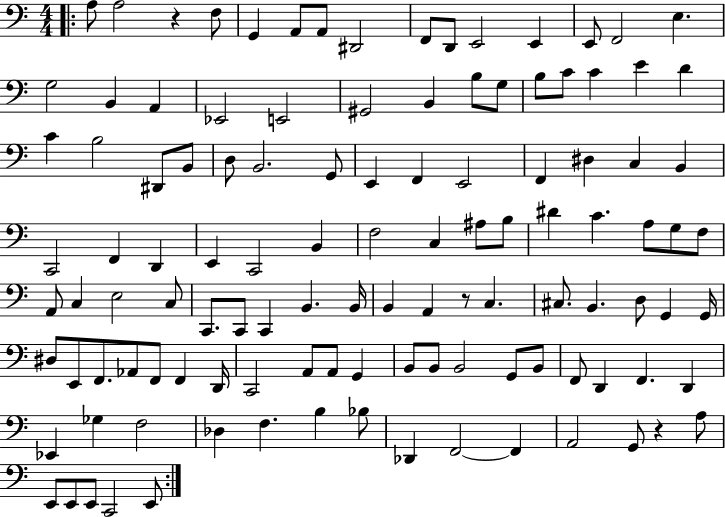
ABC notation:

X:1
T:
M:4/4
L:1/8
K:C clef=bass
|: A, A,4 z2 F, | G,,2 A,, A,, ^D,,4 | F,, D,, E,,4 E,,2 | E,, F,,4 E,3 |
G,4 B,,2 A,,2 | _E,,4 =E,,4 | ^G,,4 B,,2 B, =G, | B, C C2 E2 D2 |
C2 B,4 ^D,, B,, | D, B,,6 G,, | E,,2 F,,2 E,,4 | F,,2 ^D,2 C,2 B,,2 |
C,,4 F,,2 D,,2 | E,,2 C,,4 B,,2 | F,4 C,2 ^A, B, | ^D2 C3 A, G, F, |
A,, C,2 E,4 C, | C,,3/2 C,, C,,2 B,,3 B,,/2 | B,,2 A,,2 z C,3 | ^C,3/2 B,,3 D, G,,2 G,,/2 |
^D, E,, F,,3/2 _A,, F,, F,,2 =D,,/2 | C,,4 A,, A,, G,,2 | B,, B,, B,,4 G,, B,, | F,, D,,2 F,,3 D,,2 |
_E,,2 _G,2 F,4 | _D,2 F,3 B,2 _B, | _D,,2 F,,4- F,,2 | A,,4 G,, z2 A, |
E,, E,, E,, C,,4 E,, :|